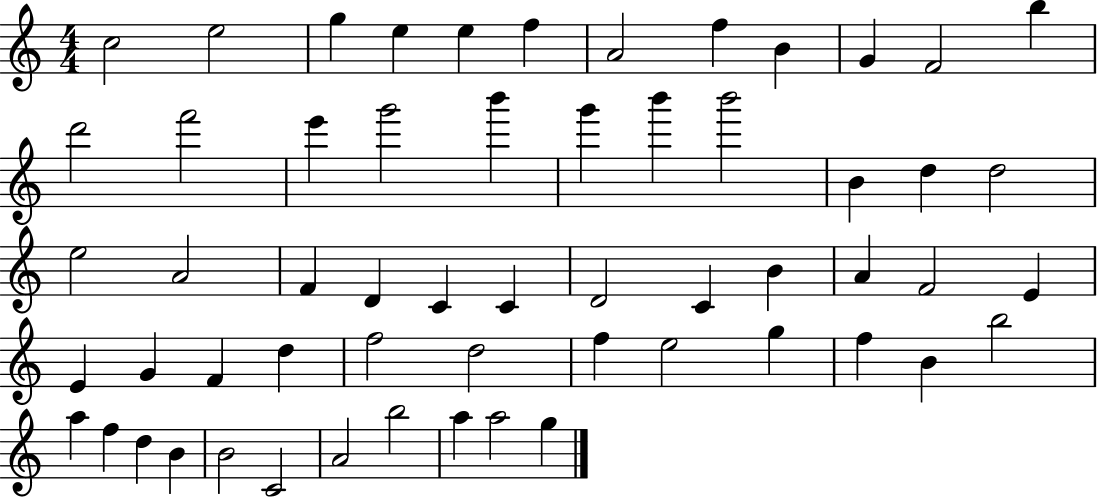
X:1
T:
M:4/4
L:1/8
K:C
c4 e4 | g2 e2 e2 f2 | A4 f2 B2 | G2 F4 b2 |
d'4 f'4 | e'2 g'4 b'2 | g'2 b'2 b'4 | B2 d2 d4 |
e4 A4 | F2 D2 C2 C2 | D4 C2 B2 | A2 F4 E2 |
E2 G2 F2 d2 | f4 d4 | f2 e4 g2 | f2 B2 b4 |
a2 f2 d2 B2 | B4 C4 | A4 b4 | a2 a4 g2 |]